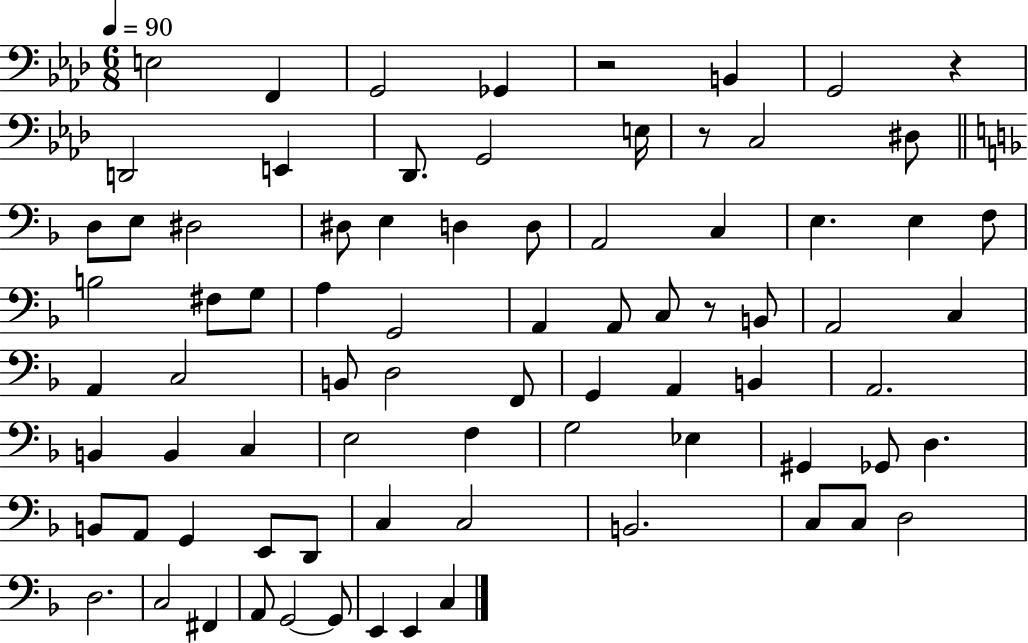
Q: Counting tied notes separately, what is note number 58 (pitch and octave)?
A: G2